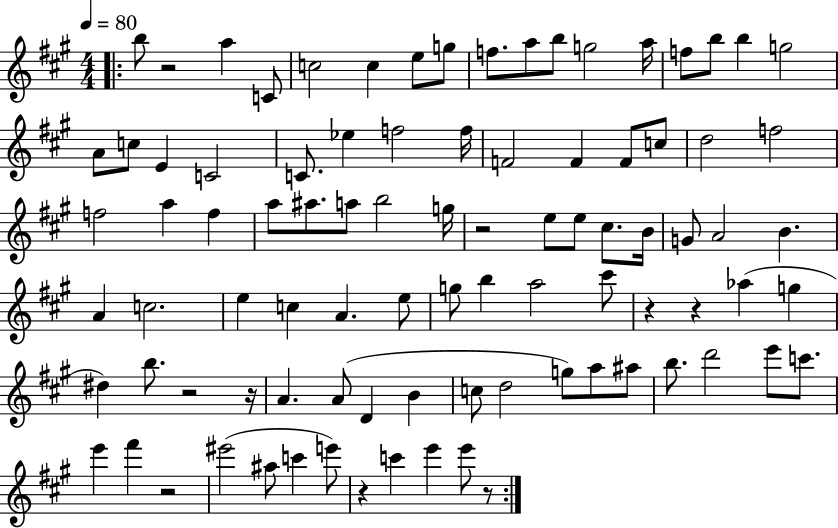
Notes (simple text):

B5/e R/h A5/q C4/e C5/h C5/q E5/e G5/e F5/e. A5/e B5/e G5/h A5/s F5/e B5/e B5/q G5/h A4/e C5/e E4/q C4/h C4/e. Eb5/q F5/h F5/s F4/h F4/q F4/e C5/e D5/h F5/h F5/h A5/q F5/q A5/e A#5/e. A5/e B5/h G5/s R/h E5/e E5/e C#5/e. B4/s G4/e A4/h B4/q. A4/q C5/h. E5/q C5/q A4/q. E5/e G5/e B5/q A5/h C#6/e R/q R/q Ab5/q G5/q D#5/q B5/e. R/h R/s A4/q. A4/e D4/q B4/q C5/e D5/h G5/e A5/e A#5/e B5/e. D6/h E6/e C6/e. E6/q F#6/q R/h E#6/h A#5/e C6/q E6/e R/q C6/q E6/q E6/e R/e